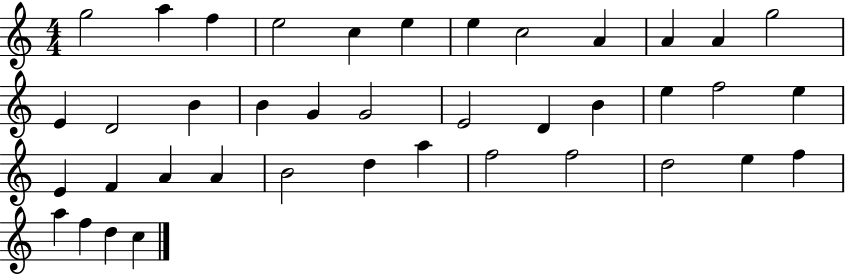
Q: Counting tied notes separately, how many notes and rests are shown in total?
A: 40